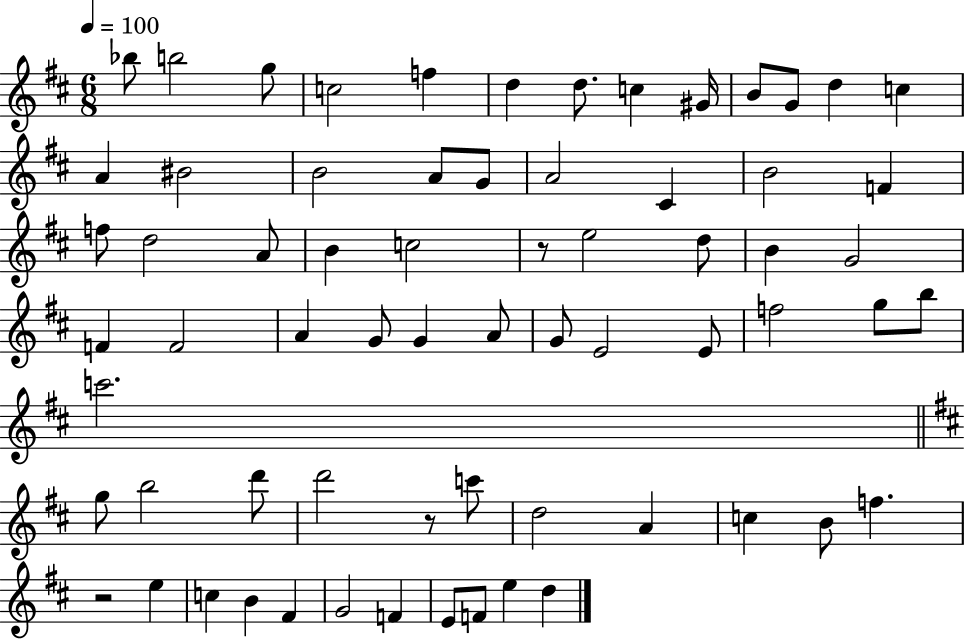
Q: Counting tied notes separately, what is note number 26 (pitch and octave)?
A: B4